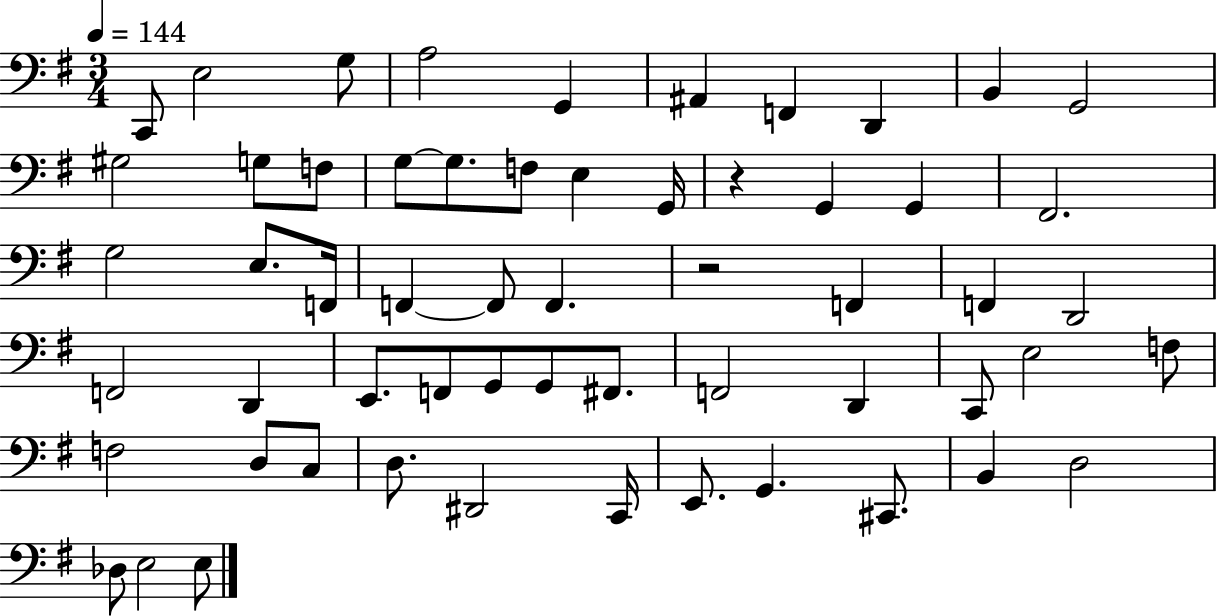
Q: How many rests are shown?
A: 2